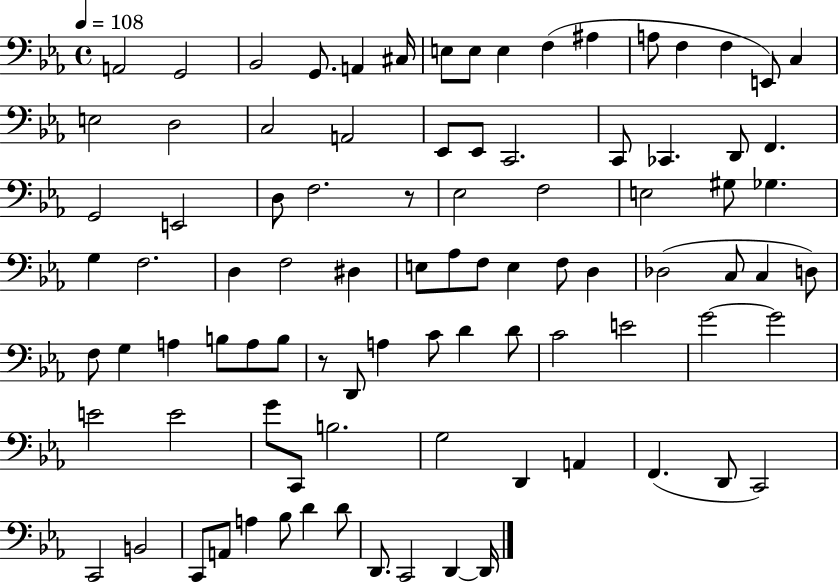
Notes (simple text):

A2/h G2/h Bb2/h G2/e. A2/q C#3/s E3/e E3/e E3/q F3/q A#3/q A3/e F3/q F3/q E2/e C3/q E3/h D3/h C3/h A2/h Eb2/e Eb2/e C2/h. C2/e Cb2/q. D2/e F2/q. G2/h E2/h D3/e F3/h. R/e Eb3/h F3/h E3/h G#3/e Gb3/q. G3/q F3/h. D3/q F3/h D#3/q E3/e Ab3/e F3/e E3/q F3/e D3/q Db3/h C3/e C3/q D3/e F3/e G3/q A3/q B3/e A3/e B3/e R/e D2/e A3/q C4/e D4/q D4/e C4/h E4/h G4/h G4/h E4/h E4/h G4/e C2/e B3/h. G3/h D2/q A2/q F2/q. D2/e C2/h C2/h B2/h C2/e A2/e A3/q Bb3/e D4/q D4/e D2/e. C2/h D2/q D2/s